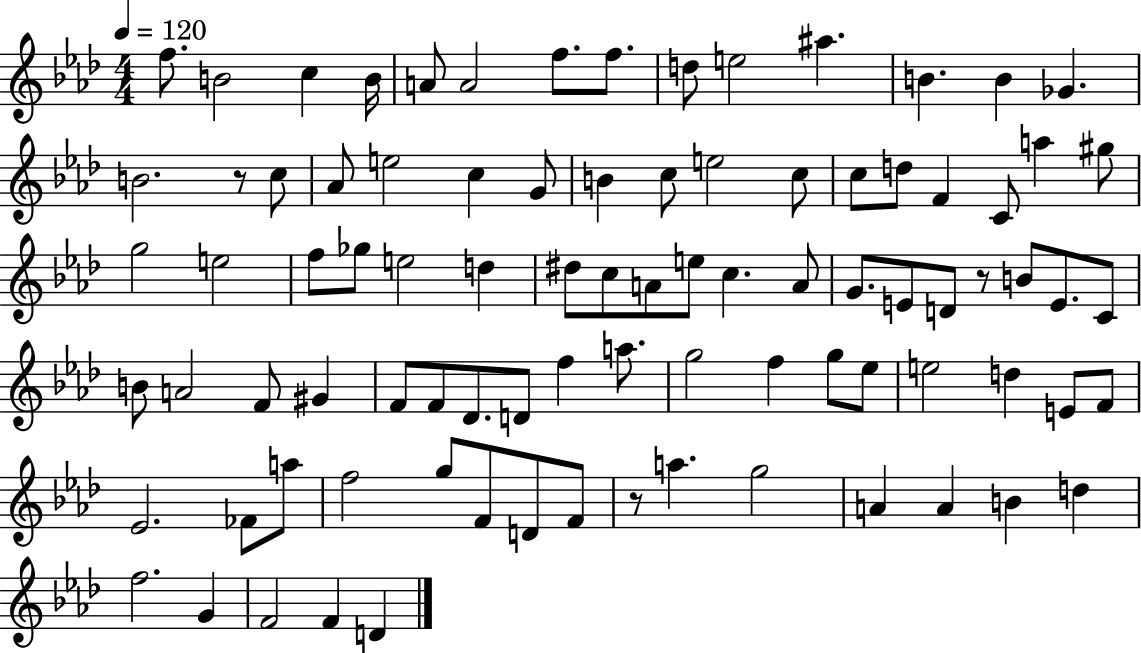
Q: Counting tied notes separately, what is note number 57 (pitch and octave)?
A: F5